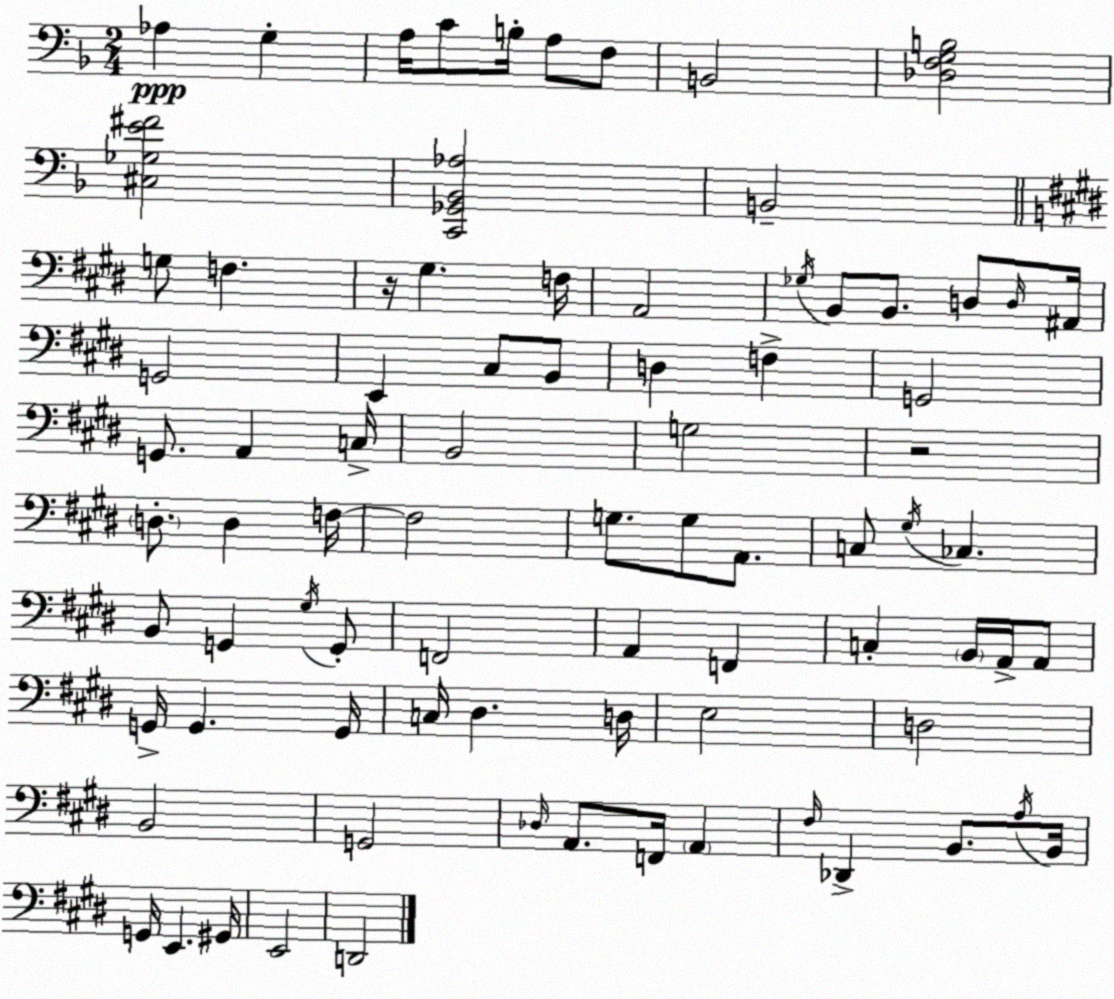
X:1
T:
M:2/4
L:1/8
K:Dm clef=bass
!ppp!_A,2 .G,2 | A,/2 C .=B,/2 A, F, | =B,,4 | [_D,F,G,=B,]4 |
[^C,_G,E^F]4 | [C,,_G,,B,,_A,]4 | !tenuto!=B,,4 ||
K:E clef=bass
=G, =F,3 | z/2 G,3 =F,/2 | A,,4 | {/_G,/2} B,, B,,3/2 =D, {=D,/2} ^A,,/2 |
=G,,4 | E,,2 C, B,, | =D,2 !accent!=F,2 | =G,,4 |
=G,,3/2 A,,2 !accent!=C,/2 | B,,4 | =G,4 | z4 |
.=D,3/2 =D,2 =F,/2- | =F,4 | =G,3/2 =G, A,,3/2 | =C, {/G,/2} _C,3 |
B,, =G,,2 {/^G,/2} .=G,, | =F,,4 | A,,2 =F,,2 | .=C,2 B,,/2 !accent!A,,/2 A,, |
!accent!=G,,/2 =G,,3 =G,,/2 | =C,/2 D,3 =D,/2 | E,4 | =D,4 |
B,,4 | =G,,4 | {_D,/2} A,,3/2 =F,,/2 A,,2 | {F,/2} !accent!_D,,2 B,,3/2 {/A,/2} B,,/2 |
=G,,/2 E,,3 ^G,,/2 | E,,4 | =D,,4 |]